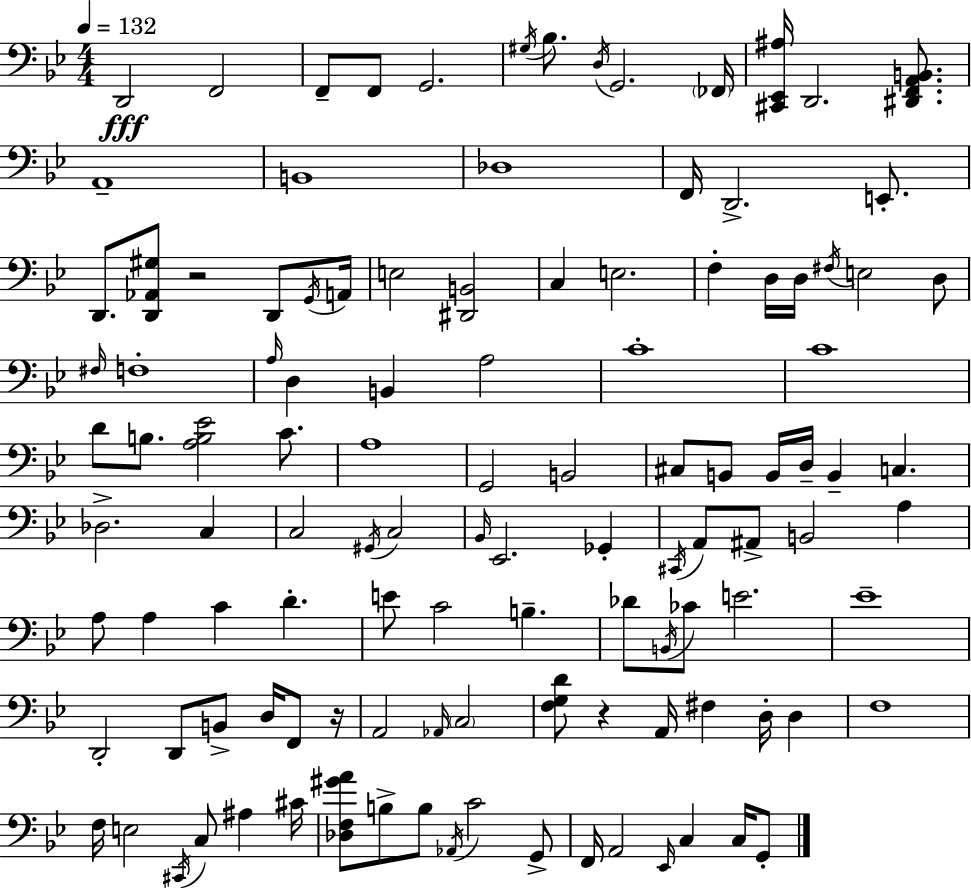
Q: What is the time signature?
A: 4/4